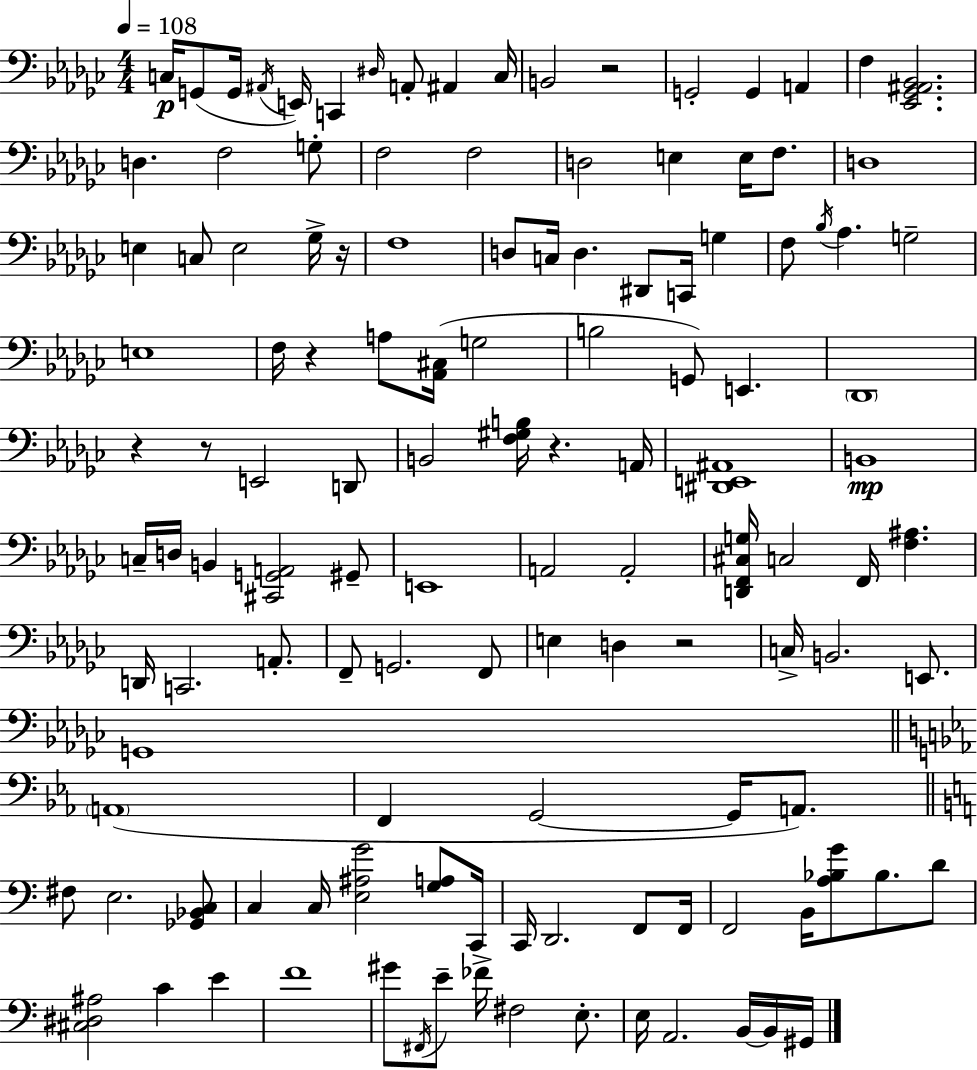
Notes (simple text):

C3/s G2/e G2/s {A#2/s} E2/s C2/q {D#3/s} A2/e A#2/q C3/s B2/h R/h G2/h G2/q A2/q F3/q [Eb2,Gb2,A#2,Bb2]/h. D3/q. F3/h G3/e F3/h F3/h D3/h E3/q E3/s F3/e. D3/w E3/q C3/e E3/h Gb3/s R/s F3/w D3/e C3/s D3/q. D#2/e C2/s G3/q F3/e {Bb3/s} Ab3/q. G3/h E3/w F3/s R/q A3/e [Ab2,C#3]/s G3/h B3/h G2/e E2/q. Db2/w R/q R/e E2/h D2/e B2/h [F3,G#3,B3]/s R/q. A2/s [D#2,E2,A#2]/w B2/w C3/s D3/s B2/q [C#2,G2,A2]/h G#2/e E2/w A2/h A2/h [D2,F2,C#3,G3]/s C3/h F2/s [F3,A#3]/q. D2/s C2/h. A2/e. F2/e G2/h. F2/e E3/q D3/q R/h C3/s B2/h. E2/e. G2/w A2/w F2/q G2/h G2/s A2/e. F#3/e E3/h. [Gb2,Bb2,C3]/e C3/q C3/s [E3,A#3,G4]/h [G3,A3]/e C2/s C2/s D2/h. F2/e F2/s F2/h B2/s [A3,Bb3,G4]/e Bb3/e. D4/e [C#3,D#3,A#3]/h C4/q E4/q F4/w G#4/e {F#2/s} E4/e Fb4/s F#3/h E3/e. E3/s A2/h. B2/s B2/s G#2/s